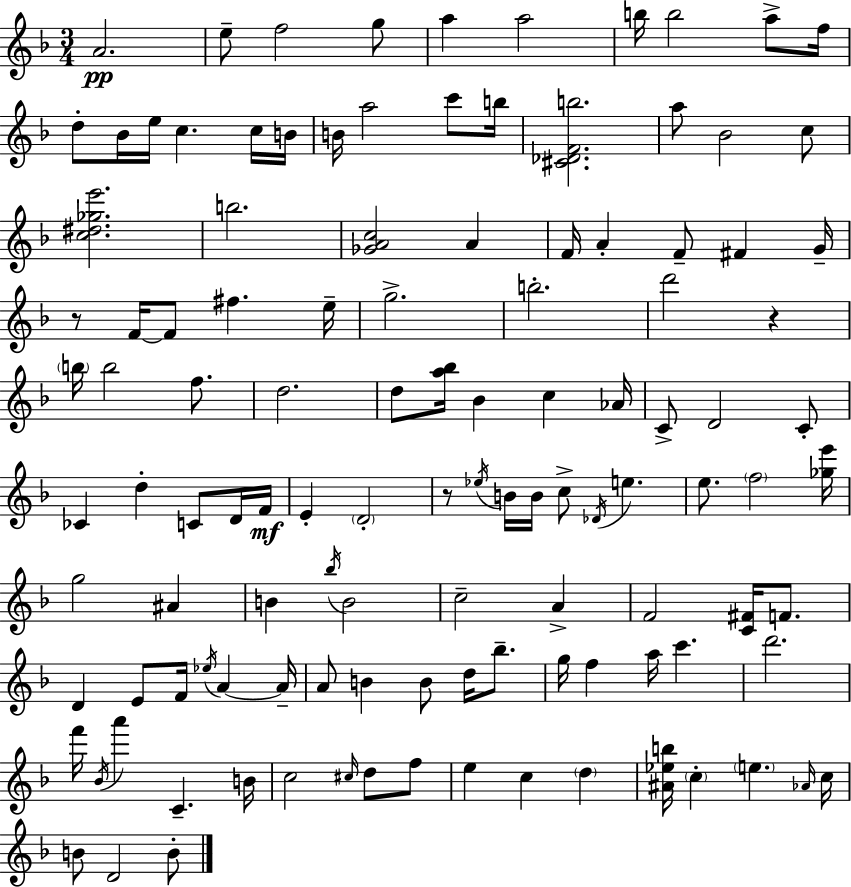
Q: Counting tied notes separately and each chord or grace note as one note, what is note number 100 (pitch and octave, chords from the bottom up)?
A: C5